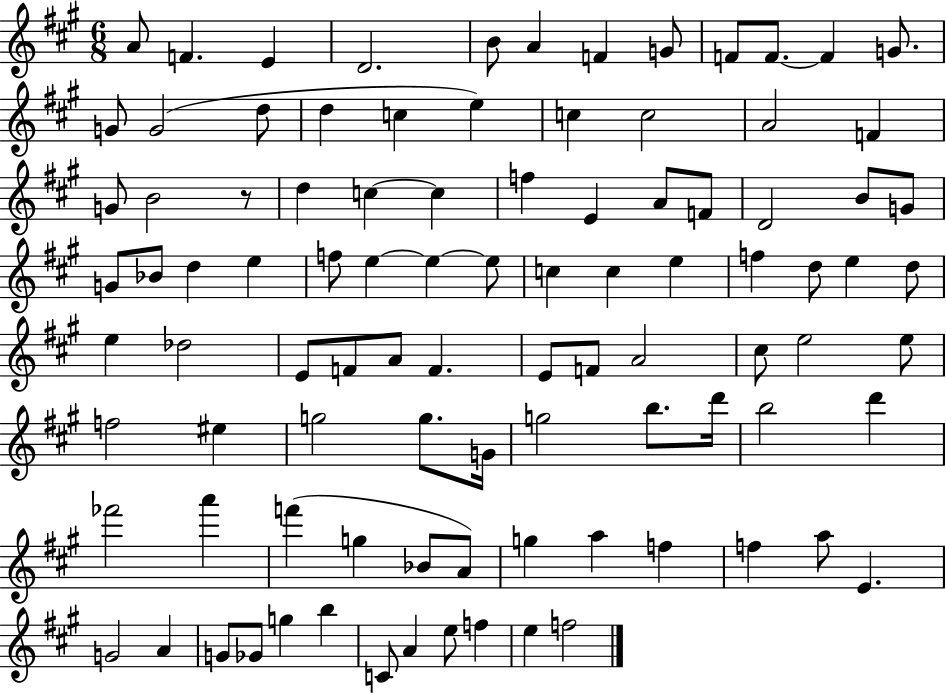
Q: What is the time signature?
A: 6/8